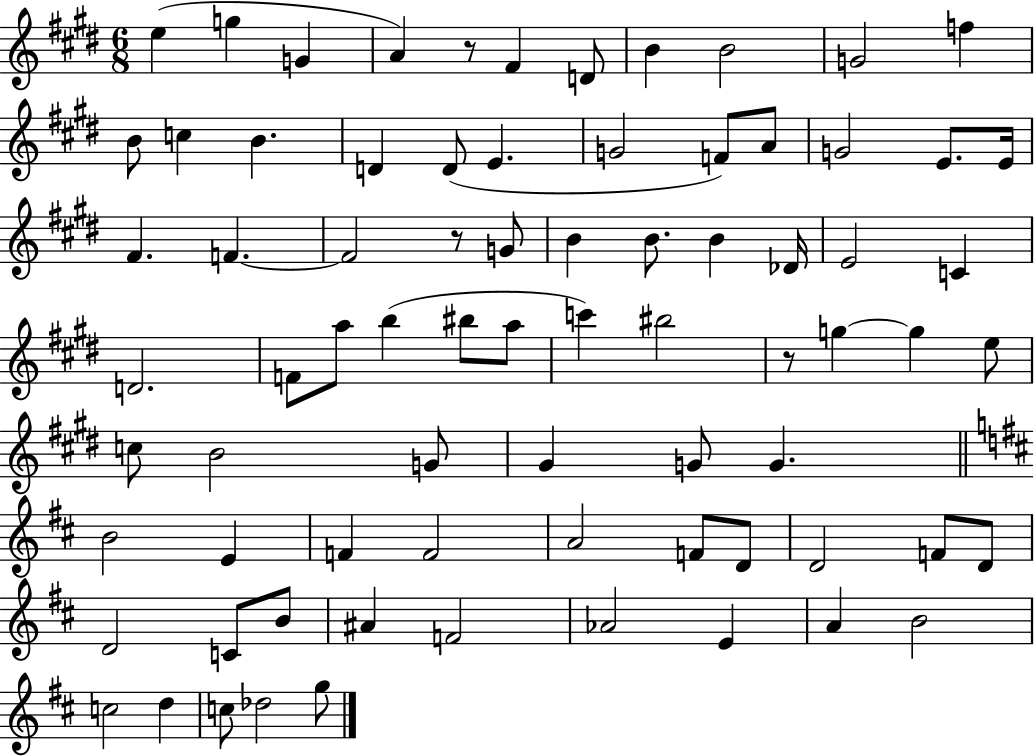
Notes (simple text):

E5/q G5/q G4/q A4/q R/e F#4/q D4/e B4/q B4/h G4/h F5/q B4/e C5/q B4/q. D4/q D4/e E4/q. G4/h F4/e A4/e G4/h E4/e. E4/s F#4/q. F4/q. F4/h R/e G4/e B4/q B4/e. B4/q Db4/s E4/h C4/q D4/h. F4/e A5/e B5/q B#5/e A5/e C6/q B#5/h R/e G5/q G5/q E5/e C5/e B4/h G4/e G#4/q G4/e G4/q. B4/h E4/q F4/q F4/h A4/h F4/e D4/e D4/h F4/e D4/e D4/h C4/e B4/e A#4/q F4/h Ab4/h E4/q A4/q B4/h C5/h D5/q C5/e Db5/h G5/e